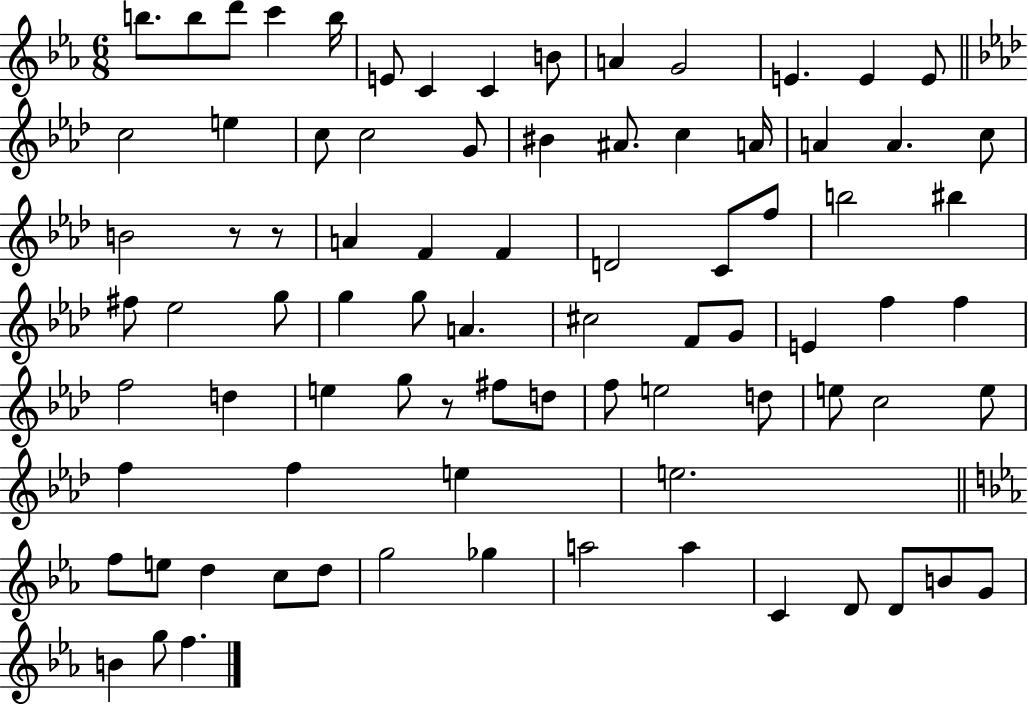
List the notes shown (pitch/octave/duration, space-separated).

B5/e. B5/e D6/e C6/q B5/s E4/e C4/q C4/q B4/e A4/q G4/h E4/q. E4/q E4/e C5/h E5/q C5/e C5/h G4/e B#4/q A#4/e. C5/q A4/s A4/q A4/q. C5/e B4/h R/e R/e A4/q F4/q F4/q D4/h C4/e F5/e B5/h B#5/q F#5/e Eb5/h G5/e G5/q G5/e A4/q. C#5/h F4/e G4/e E4/q F5/q F5/q F5/h D5/q E5/q G5/e R/e F#5/e D5/e F5/e E5/h D5/e E5/e C5/h E5/e F5/q F5/q E5/q E5/h. F5/e E5/e D5/q C5/e D5/e G5/h Gb5/q A5/h A5/q C4/q D4/e D4/e B4/e G4/e B4/q G5/e F5/q.